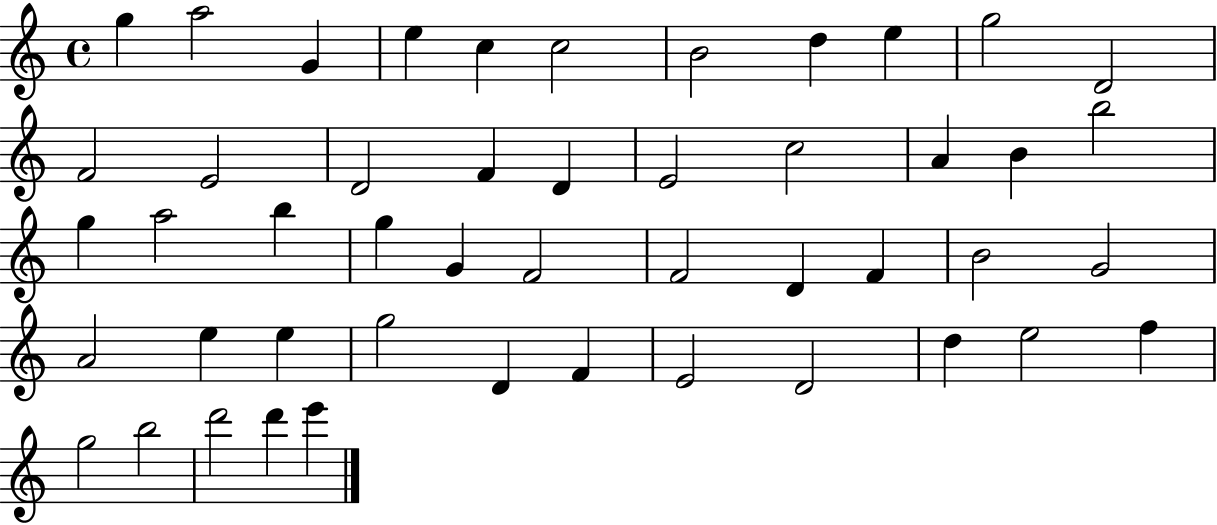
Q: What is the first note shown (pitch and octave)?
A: G5